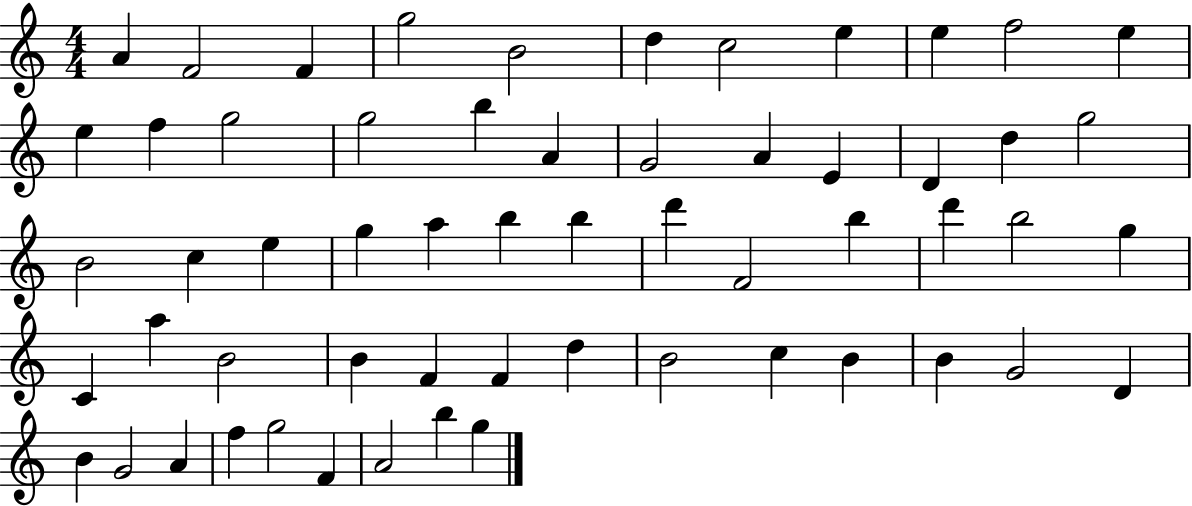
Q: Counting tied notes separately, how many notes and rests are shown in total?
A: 58